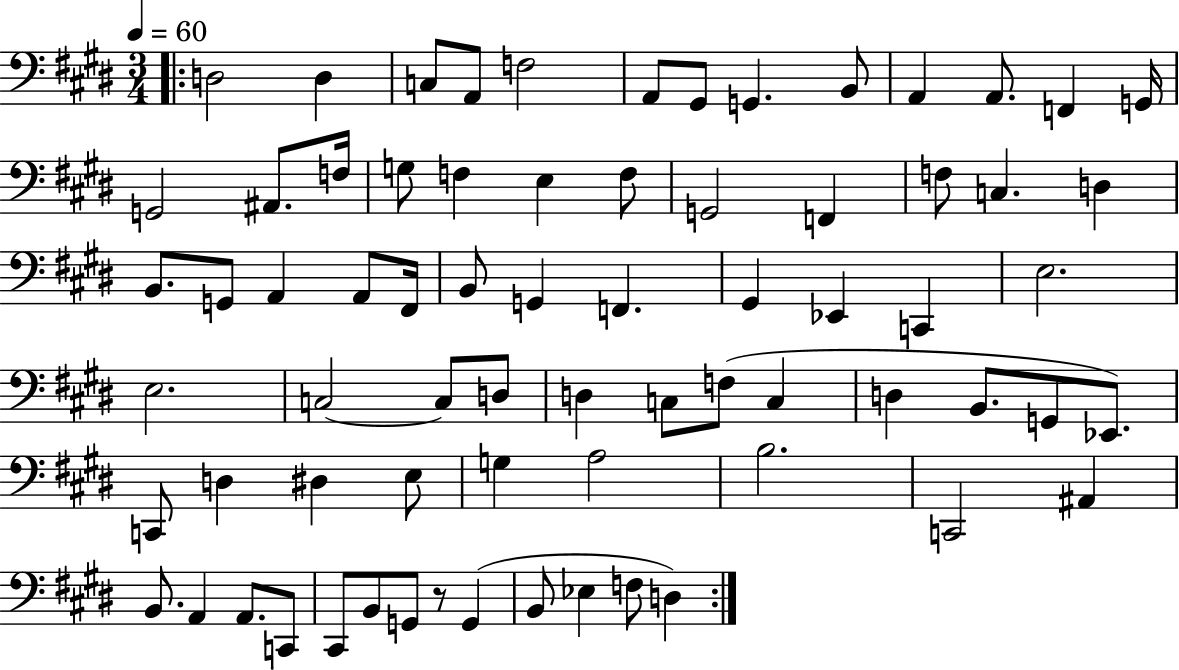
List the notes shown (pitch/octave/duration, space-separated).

D3/h D3/q C3/e A2/e F3/h A2/e G#2/e G2/q. B2/e A2/q A2/e. F2/q G2/s G2/h A#2/e. F3/s G3/e F3/q E3/q F3/e G2/h F2/q F3/e C3/q. D3/q B2/e. G2/e A2/q A2/e F#2/s B2/e G2/q F2/q. G#2/q Eb2/q C2/q E3/h. E3/h. C3/h C3/e D3/e D3/q C3/e F3/e C3/q D3/q B2/e. G2/e Eb2/e. C2/e D3/q D#3/q E3/e G3/q A3/h B3/h. C2/h A#2/q B2/e. A2/q A2/e. C2/e C#2/e B2/e G2/e R/e G2/q B2/e Eb3/q F3/e D3/q